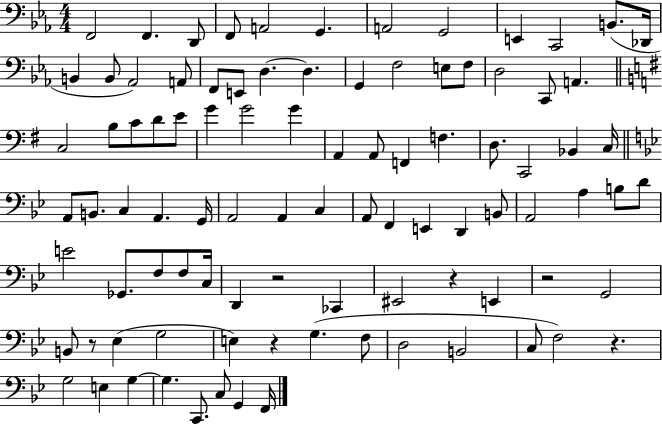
X:1
T:
M:4/4
L:1/8
K:Eb clef=bass
F,,4 F,,3 D,, | F,, =A,,4 G,,3 | =A,,4 G,,4 | =E,,2 C,,4 (=B,,3/2 _D,,/2 |
=B,,2 =B,, A,,4) =A,, | F,, =E,, D,3- D,3 | G,,2 F,4 =E, F, | D,4 C,, =A,,3 ||
K:G clef=bass
C,4 B, C D E | G2 G4 G2 | A,,2 A,, =F,,2 =F,3 | D,3/2 C,,4 _B,,2 C,/2 ||
K:Gm clef=bass
A,, =B,,3/2 C,2 A,,3 G,,/2 | A,,4 A,,2 C,2 | A,, F,,2 =E,,2 D,,2 =B,, | A,,4 A,2 =B, D |
=E4 _G,,3/2 F, F, C,/2 | D,,2 z4 _C,,2 | ^E,,4 z2 =E,,2 | z4 G,,4 |
=B,, z (E,2 G,4 | =E,2) z2 (G,3 F, | D,4 =B,,4 | C, F,4) z3 |
G,4 =E,2 G,2- | G,3 C,,3/2 C, G,,2 F,,/2 |]